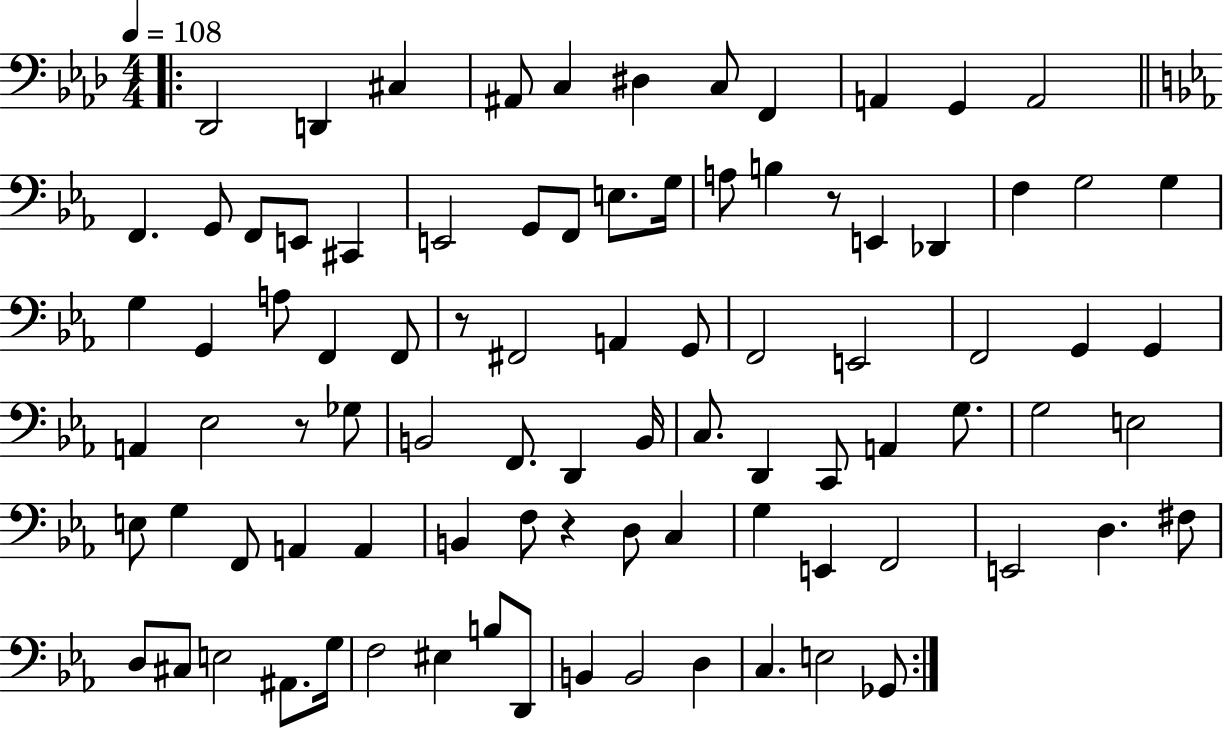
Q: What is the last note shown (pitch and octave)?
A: Gb2